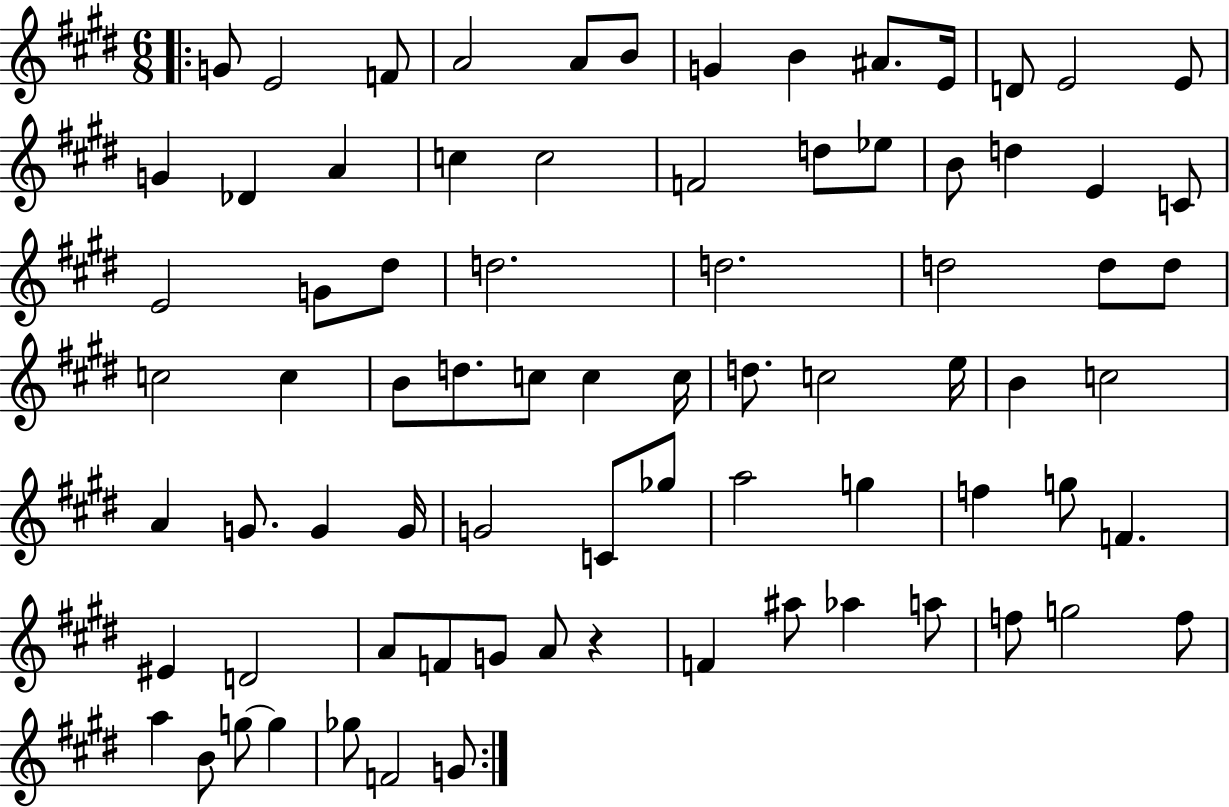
{
  \clef treble
  \numericTimeSignature
  \time 6/8
  \key e \major
  \repeat volta 2 { \bar ".|:" g'8 e'2 f'8 | a'2 a'8 b'8 | g'4 b'4 ais'8. e'16 | d'8 e'2 e'8 | \break g'4 des'4 a'4 | c''4 c''2 | f'2 d''8 ees''8 | b'8 d''4 e'4 c'8 | \break e'2 g'8 dis''8 | d''2. | d''2. | d''2 d''8 d''8 | \break c''2 c''4 | b'8 d''8. c''8 c''4 c''16 | d''8. c''2 e''16 | b'4 c''2 | \break a'4 g'8. g'4 g'16 | g'2 c'8 ges''8 | a''2 g''4 | f''4 g''8 f'4. | \break eis'4 d'2 | a'8 f'8 g'8 a'8 r4 | f'4 ais''8 aes''4 a''8 | f''8 g''2 f''8 | \break a''4 b'8 g''8~ g''4 | ges''8 f'2 g'8 | }
}